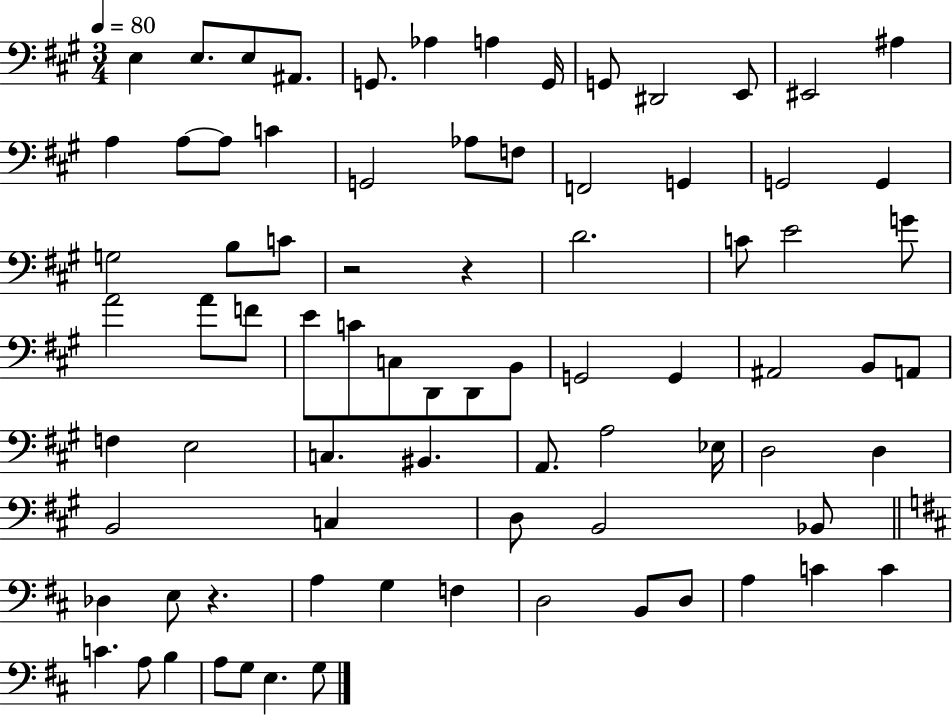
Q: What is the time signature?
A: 3/4